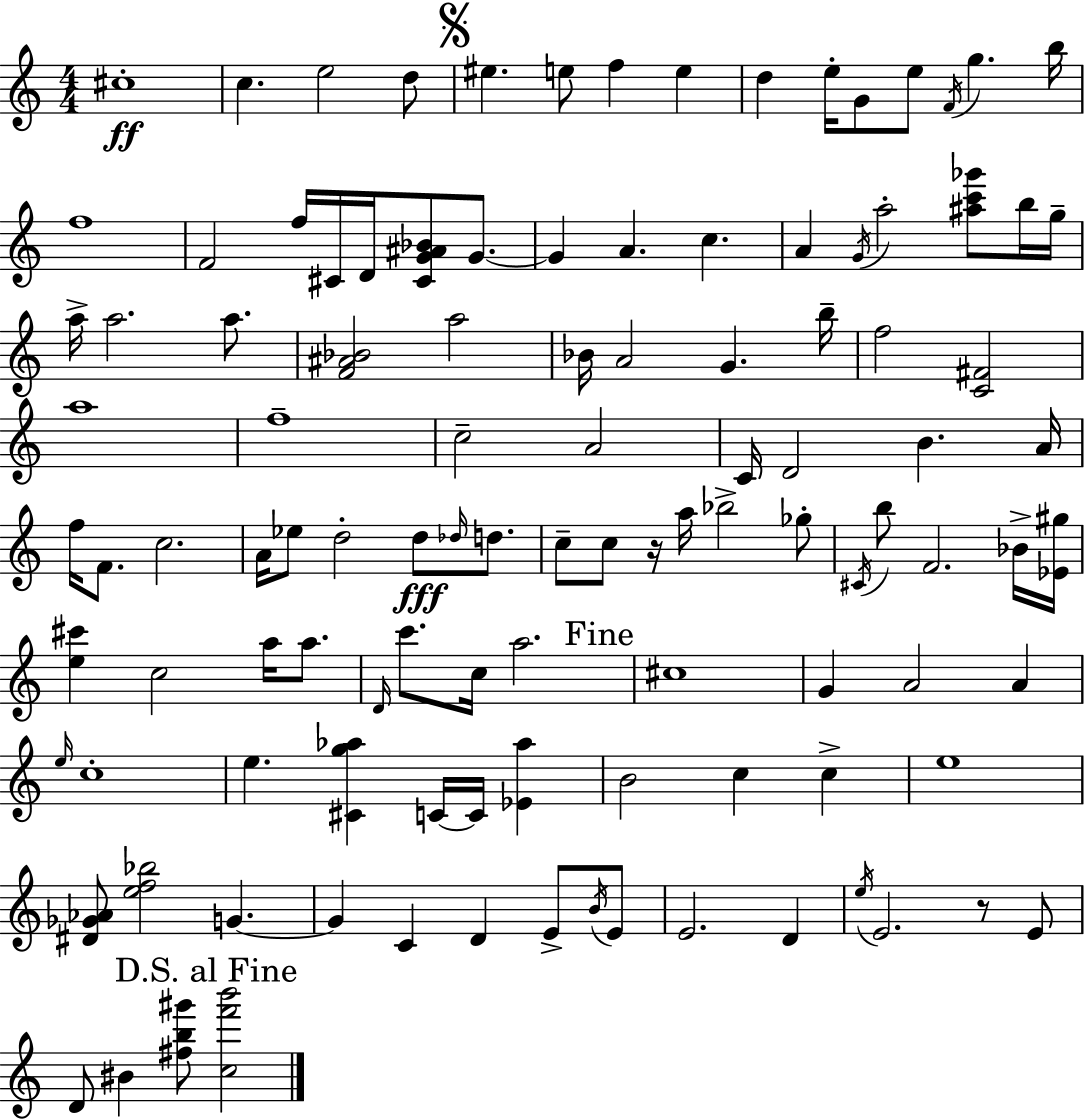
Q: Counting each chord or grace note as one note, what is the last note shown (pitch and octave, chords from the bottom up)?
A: [C5,F6,B6]